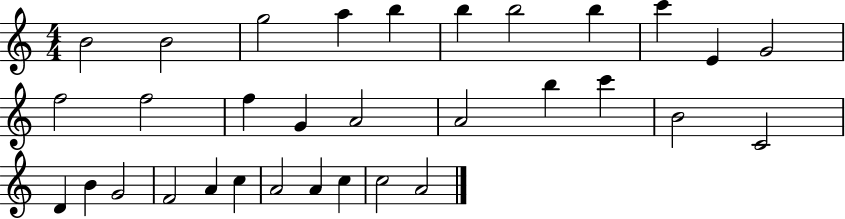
B4/h B4/h G5/h A5/q B5/q B5/q B5/h B5/q C6/q E4/q G4/h F5/h F5/h F5/q G4/q A4/h A4/h B5/q C6/q B4/h C4/h D4/q B4/q G4/h F4/h A4/q C5/q A4/h A4/q C5/q C5/h A4/h